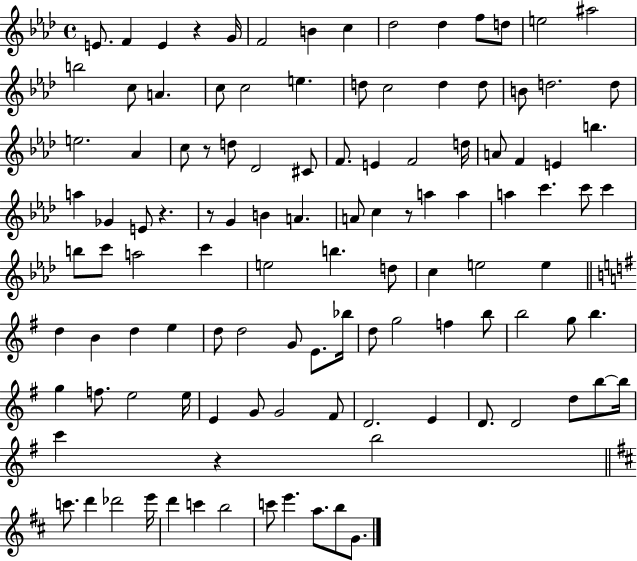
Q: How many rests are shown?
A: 6